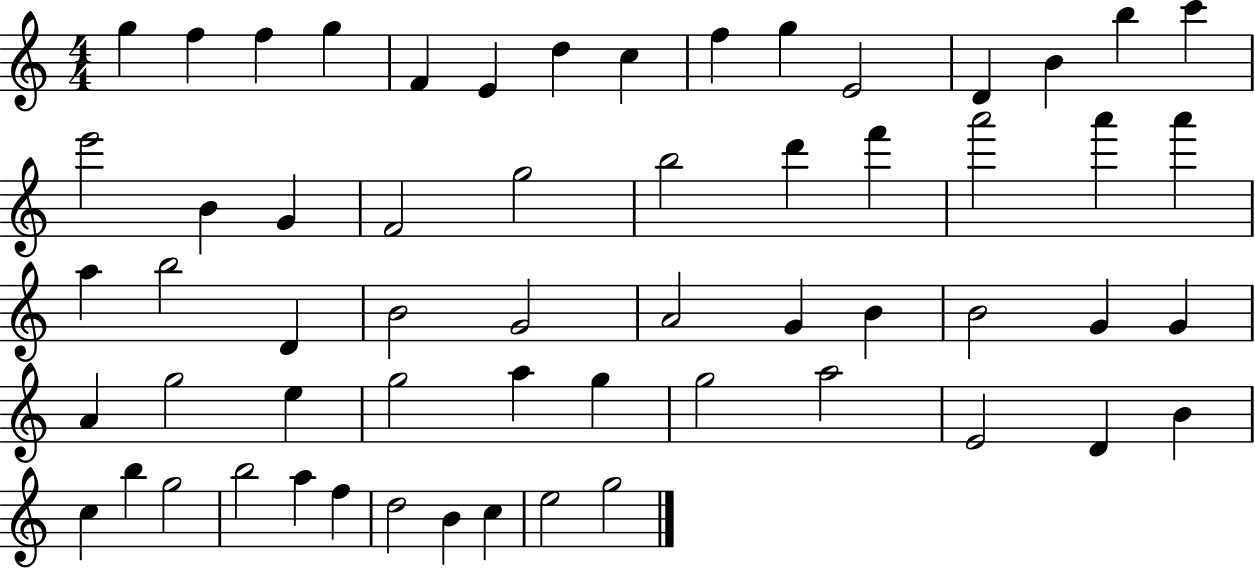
G5/q F5/q F5/q G5/q F4/q E4/q D5/q C5/q F5/q G5/q E4/h D4/q B4/q B5/q C6/q E6/h B4/q G4/q F4/h G5/h B5/h D6/q F6/q A6/h A6/q A6/q A5/q B5/h D4/q B4/h G4/h A4/h G4/q B4/q B4/h G4/q G4/q A4/q G5/h E5/q G5/h A5/q G5/q G5/h A5/h E4/h D4/q B4/q C5/q B5/q G5/h B5/h A5/q F5/q D5/h B4/q C5/q E5/h G5/h